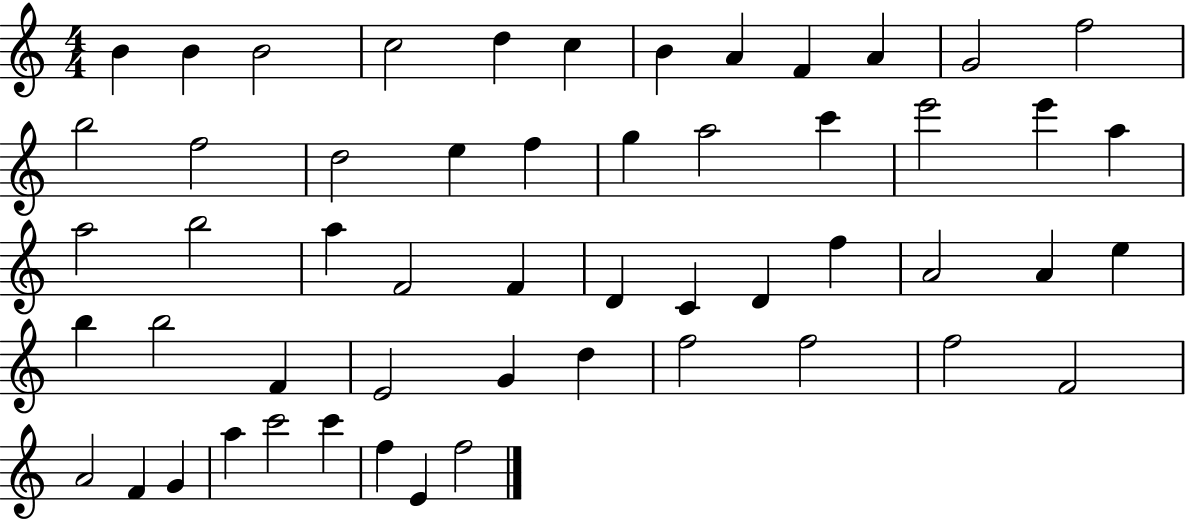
{
  \clef treble
  \numericTimeSignature
  \time 4/4
  \key c \major
  b'4 b'4 b'2 | c''2 d''4 c''4 | b'4 a'4 f'4 a'4 | g'2 f''2 | \break b''2 f''2 | d''2 e''4 f''4 | g''4 a''2 c'''4 | e'''2 e'''4 a''4 | \break a''2 b''2 | a''4 f'2 f'4 | d'4 c'4 d'4 f''4 | a'2 a'4 e''4 | \break b''4 b''2 f'4 | e'2 g'4 d''4 | f''2 f''2 | f''2 f'2 | \break a'2 f'4 g'4 | a''4 c'''2 c'''4 | f''4 e'4 f''2 | \bar "|."
}